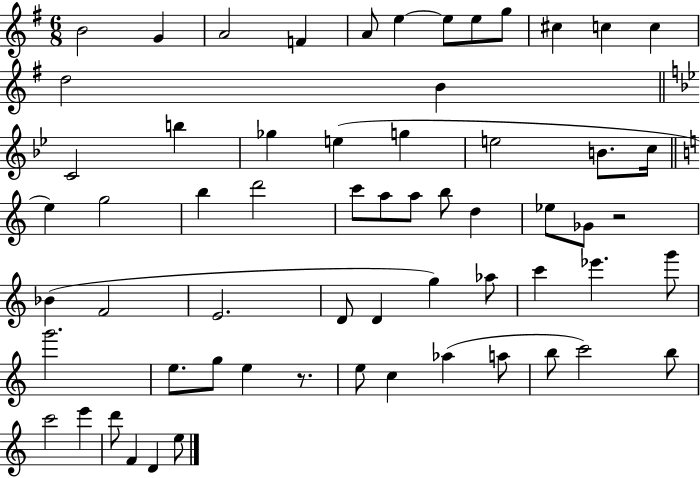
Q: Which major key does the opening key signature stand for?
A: G major